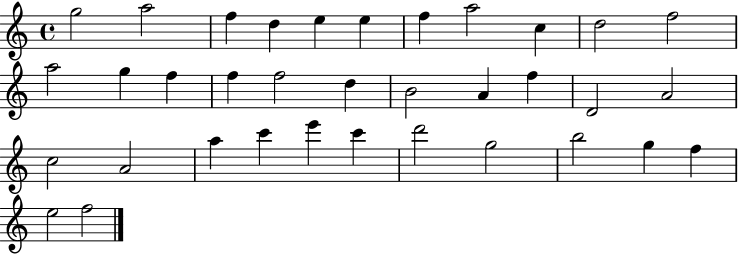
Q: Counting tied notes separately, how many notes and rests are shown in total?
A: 35